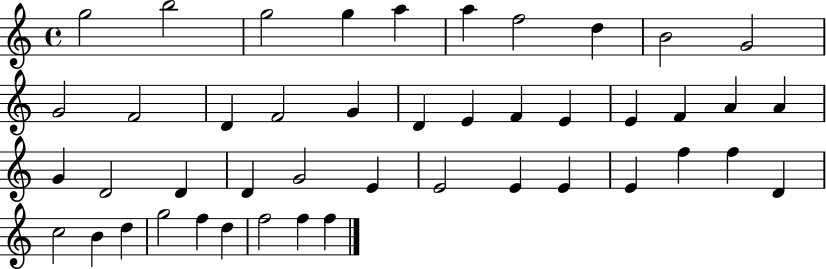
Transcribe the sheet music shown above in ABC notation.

X:1
T:
M:C
L:1/8
K:C
g4 b4 | g4 g2 a2 | a2 f4 d2 | B4 G4 |
G4 F4 | D2 F4 G2 | D2 E2 F2 E2 | E2 F2 A2 A2 |
G2 D4 D2 | D2 G4 E2 | E4 E2 E2 | E2 f2 f2 D2 |
c4 B2 d2 | g4 f2 d2 | f4 f2 f2 |]